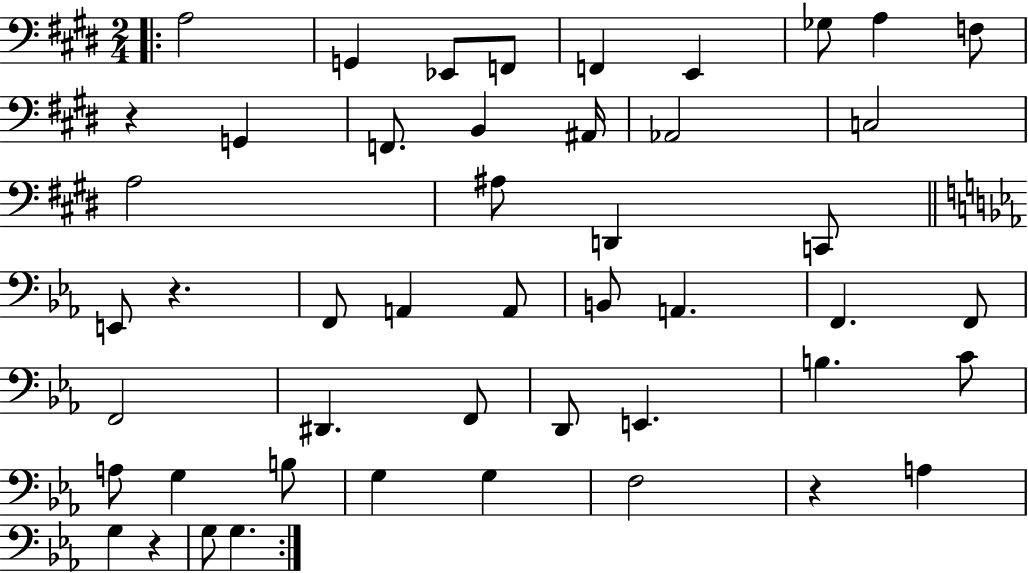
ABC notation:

X:1
T:
M:2/4
L:1/8
K:E clef=bass
|: A,4 | =G,,2 _E,, =F,, | =F,,2 E,,2 | _G, A,2 =F, |
z2 =G,,2 | =F,,3/2 B,,2 ^A,,/2 | _A,,4 | =C,4 |
A,4 | ^A, =D,,2 =C,, ||
K:Eb clef=bass
=E,, z3 | F,, =A,,2 =A,, | =B,, =A,,3 | F,,3 F,, |
F,,4 | ^D,,3 F,, | D,, =E,,3 | =B,3 C |
=A, G,2 =B, | G,2 G,2 | F,4 | z2 =A,2 |
G,2 z2 | G, G,3 :|